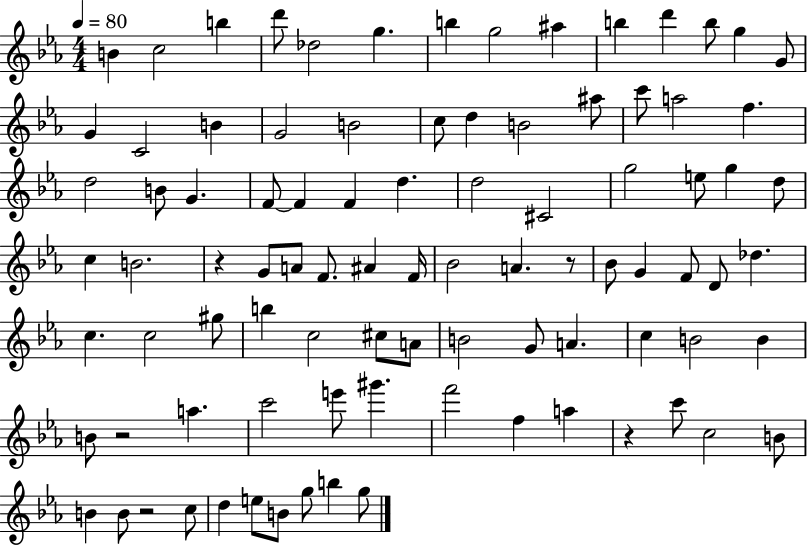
B4/q C5/h B5/q D6/e Db5/h G5/q. B5/q G5/h A#5/q B5/q D6/q B5/e G5/q G4/e G4/q C4/h B4/q G4/h B4/h C5/e D5/q B4/h A#5/e C6/e A5/h F5/q. D5/h B4/e G4/q. F4/e F4/q F4/q D5/q. D5/h C#4/h G5/h E5/e G5/q D5/e C5/q B4/h. R/q G4/e A4/e F4/e. A#4/q F4/s Bb4/h A4/q. R/e Bb4/e G4/q F4/e D4/e Db5/q. C5/q. C5/h G#5/e B5/q C5/h C#5/e A4/e B4/h G4/e A4/q. C5/q B4/h B4/q B4/e R/h A5/q. C6/h E6/e G#6/q. F6/h F5/q A5/q R/q C6/e C5/h B4/e B4/q B4/e R/h C5/e D5/q E5/e B4/e G5/e B5/q G5/e